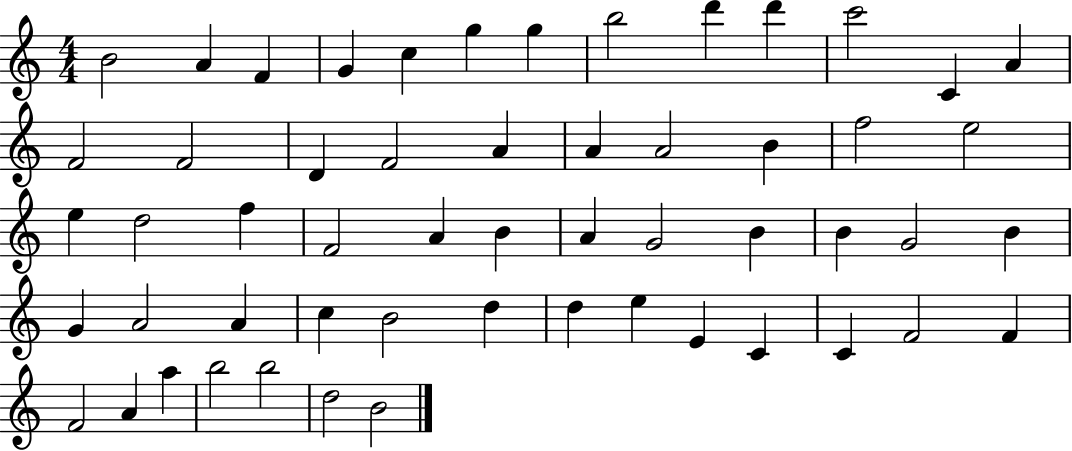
B4/h A4/q F4/q G4/q C5/q G5/q G5/q B5/h D6/q D6/q C6/h C4/q A4/q F4/h F4/h D4/q F4/h A4/q A4/q A4/h B4/q F5/h E5/h E5/q D5/h F5/q F4/h A4/q B4/q A4/q G4/h B4/q B4/q G4/h B4/q G4/q A4/h A4/q C5/q B4/h D5/q D5/q E5/q E4/q C4/q C4/q F4/h F4/q F4/h A4/q A5/q B5/h B5/h D5/h B4/h